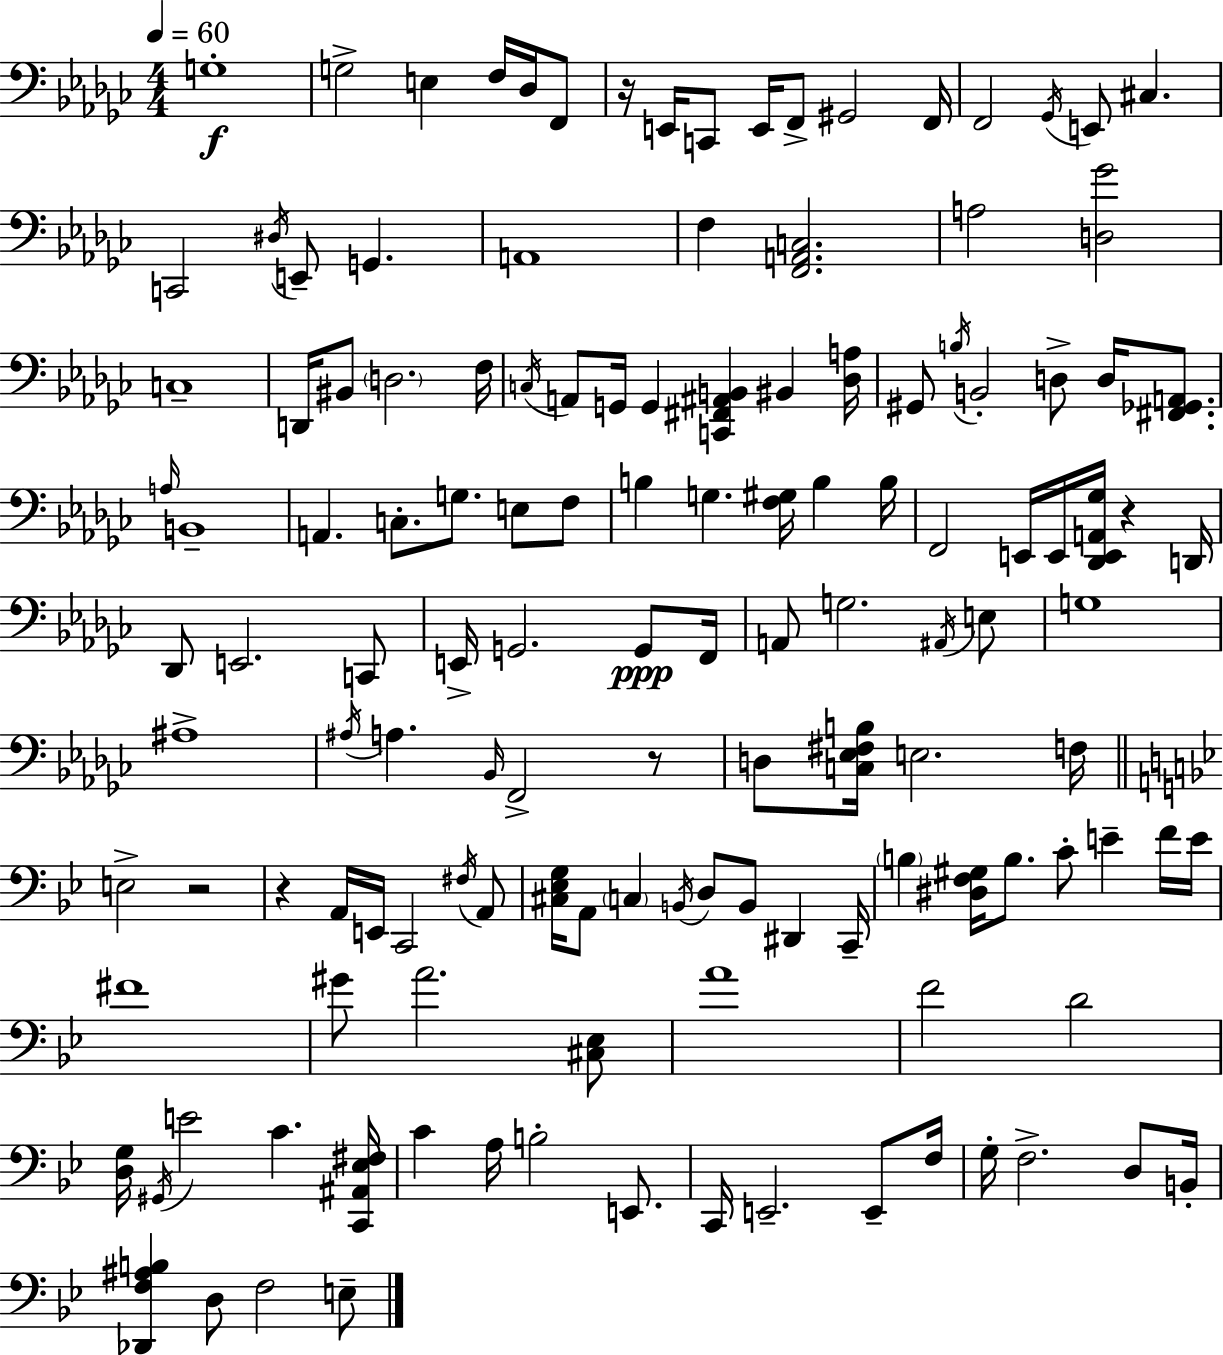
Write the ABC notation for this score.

X:1
T:
M:4/4
L:1/8
Q:1/4=60
K:Ebm clef=bass
!f!.=G,8 | !accent!=G,4 =E,2 F,/2 D,/2 F,, | z/2 =E,,/2 =C,, =E,,/2 !accent!F,, ^G,,4 F,,/2 | F,,4 {/G,,/2} =E,, ^C,3 |
=C,,4 {/^D,/2} !tenuto!=E,, =G,,3 | =A,,8 | F,2 [F,,=A,,=C,]6 | =A,4 [=D,G]4 |
!tenuto!=C,8 | =D,,/2 ^B,, =D,6 F,/2 | {/=C,/2} =A,, =G,,/2 =G,,2 [=C,,^F,,^A,,=B,,]2 ^B,,2 [D,=A,]/2 | ^G,, {/=B,/2} .=B,,4 !accent!=D, =D,/2 [^F,,_G,,=A,,]3/2 |
{=A,/2} !tenuto!=B,,8 | =A,,3 .=C,3/2 =G,3/2 =E, F, | =B,2 =G,3 [F,^G,]/2 =B,2 =B,/2 | F,,4 =E,,/2 =E,,/2 [D,,=E,,=A,,G,]/2 z2 =D,,/2 |
D,, =E,,6 =C,, | !accent!=E,,/2 =G,,6 !ppp!=G,, F,,/2 | =A,, =G,6 {/^A,,/2} =E, | =G,8 |
!accent!^A,8 | {/^A,/2} =A,3 {B,,/2} !accent!F,,4 z | =D, [=C,E,^F,=B,]/2 =E,6 =F,/2 ||
K:Bb clef=bass
!accent!=E,4 z4 | z2 A,,/2 =E,,/2 C,,4 {/^F,/2} A,, | [^C,E,G,]/2 A,, =C,2 {/=B,,/2} D, =B,, ^D,,2 !tenuto!=C,,/2 | =B,2 [^D,F,^G,]/2 =B,3/2 .C !tenuto!=E2 F/2 =E/2 |
^F8 | ^G A6 [^C,E,] | A8 | F4 D4 |
[D,G,]/2 {/^G,,/2} =E4 C3 [C,,^A,,_E,^F,]/2 | C2 A,/2 .=B,4 =E,,3/2 | C,,/2 !tenuto!=E,,6 !tenuto!=E,, F,/2 | .G,/2 !accent!F,6 D, .=B,,/2 |
[_D,,F,^A,=B,]2 =D, F,4 !tenuto!=E, |]